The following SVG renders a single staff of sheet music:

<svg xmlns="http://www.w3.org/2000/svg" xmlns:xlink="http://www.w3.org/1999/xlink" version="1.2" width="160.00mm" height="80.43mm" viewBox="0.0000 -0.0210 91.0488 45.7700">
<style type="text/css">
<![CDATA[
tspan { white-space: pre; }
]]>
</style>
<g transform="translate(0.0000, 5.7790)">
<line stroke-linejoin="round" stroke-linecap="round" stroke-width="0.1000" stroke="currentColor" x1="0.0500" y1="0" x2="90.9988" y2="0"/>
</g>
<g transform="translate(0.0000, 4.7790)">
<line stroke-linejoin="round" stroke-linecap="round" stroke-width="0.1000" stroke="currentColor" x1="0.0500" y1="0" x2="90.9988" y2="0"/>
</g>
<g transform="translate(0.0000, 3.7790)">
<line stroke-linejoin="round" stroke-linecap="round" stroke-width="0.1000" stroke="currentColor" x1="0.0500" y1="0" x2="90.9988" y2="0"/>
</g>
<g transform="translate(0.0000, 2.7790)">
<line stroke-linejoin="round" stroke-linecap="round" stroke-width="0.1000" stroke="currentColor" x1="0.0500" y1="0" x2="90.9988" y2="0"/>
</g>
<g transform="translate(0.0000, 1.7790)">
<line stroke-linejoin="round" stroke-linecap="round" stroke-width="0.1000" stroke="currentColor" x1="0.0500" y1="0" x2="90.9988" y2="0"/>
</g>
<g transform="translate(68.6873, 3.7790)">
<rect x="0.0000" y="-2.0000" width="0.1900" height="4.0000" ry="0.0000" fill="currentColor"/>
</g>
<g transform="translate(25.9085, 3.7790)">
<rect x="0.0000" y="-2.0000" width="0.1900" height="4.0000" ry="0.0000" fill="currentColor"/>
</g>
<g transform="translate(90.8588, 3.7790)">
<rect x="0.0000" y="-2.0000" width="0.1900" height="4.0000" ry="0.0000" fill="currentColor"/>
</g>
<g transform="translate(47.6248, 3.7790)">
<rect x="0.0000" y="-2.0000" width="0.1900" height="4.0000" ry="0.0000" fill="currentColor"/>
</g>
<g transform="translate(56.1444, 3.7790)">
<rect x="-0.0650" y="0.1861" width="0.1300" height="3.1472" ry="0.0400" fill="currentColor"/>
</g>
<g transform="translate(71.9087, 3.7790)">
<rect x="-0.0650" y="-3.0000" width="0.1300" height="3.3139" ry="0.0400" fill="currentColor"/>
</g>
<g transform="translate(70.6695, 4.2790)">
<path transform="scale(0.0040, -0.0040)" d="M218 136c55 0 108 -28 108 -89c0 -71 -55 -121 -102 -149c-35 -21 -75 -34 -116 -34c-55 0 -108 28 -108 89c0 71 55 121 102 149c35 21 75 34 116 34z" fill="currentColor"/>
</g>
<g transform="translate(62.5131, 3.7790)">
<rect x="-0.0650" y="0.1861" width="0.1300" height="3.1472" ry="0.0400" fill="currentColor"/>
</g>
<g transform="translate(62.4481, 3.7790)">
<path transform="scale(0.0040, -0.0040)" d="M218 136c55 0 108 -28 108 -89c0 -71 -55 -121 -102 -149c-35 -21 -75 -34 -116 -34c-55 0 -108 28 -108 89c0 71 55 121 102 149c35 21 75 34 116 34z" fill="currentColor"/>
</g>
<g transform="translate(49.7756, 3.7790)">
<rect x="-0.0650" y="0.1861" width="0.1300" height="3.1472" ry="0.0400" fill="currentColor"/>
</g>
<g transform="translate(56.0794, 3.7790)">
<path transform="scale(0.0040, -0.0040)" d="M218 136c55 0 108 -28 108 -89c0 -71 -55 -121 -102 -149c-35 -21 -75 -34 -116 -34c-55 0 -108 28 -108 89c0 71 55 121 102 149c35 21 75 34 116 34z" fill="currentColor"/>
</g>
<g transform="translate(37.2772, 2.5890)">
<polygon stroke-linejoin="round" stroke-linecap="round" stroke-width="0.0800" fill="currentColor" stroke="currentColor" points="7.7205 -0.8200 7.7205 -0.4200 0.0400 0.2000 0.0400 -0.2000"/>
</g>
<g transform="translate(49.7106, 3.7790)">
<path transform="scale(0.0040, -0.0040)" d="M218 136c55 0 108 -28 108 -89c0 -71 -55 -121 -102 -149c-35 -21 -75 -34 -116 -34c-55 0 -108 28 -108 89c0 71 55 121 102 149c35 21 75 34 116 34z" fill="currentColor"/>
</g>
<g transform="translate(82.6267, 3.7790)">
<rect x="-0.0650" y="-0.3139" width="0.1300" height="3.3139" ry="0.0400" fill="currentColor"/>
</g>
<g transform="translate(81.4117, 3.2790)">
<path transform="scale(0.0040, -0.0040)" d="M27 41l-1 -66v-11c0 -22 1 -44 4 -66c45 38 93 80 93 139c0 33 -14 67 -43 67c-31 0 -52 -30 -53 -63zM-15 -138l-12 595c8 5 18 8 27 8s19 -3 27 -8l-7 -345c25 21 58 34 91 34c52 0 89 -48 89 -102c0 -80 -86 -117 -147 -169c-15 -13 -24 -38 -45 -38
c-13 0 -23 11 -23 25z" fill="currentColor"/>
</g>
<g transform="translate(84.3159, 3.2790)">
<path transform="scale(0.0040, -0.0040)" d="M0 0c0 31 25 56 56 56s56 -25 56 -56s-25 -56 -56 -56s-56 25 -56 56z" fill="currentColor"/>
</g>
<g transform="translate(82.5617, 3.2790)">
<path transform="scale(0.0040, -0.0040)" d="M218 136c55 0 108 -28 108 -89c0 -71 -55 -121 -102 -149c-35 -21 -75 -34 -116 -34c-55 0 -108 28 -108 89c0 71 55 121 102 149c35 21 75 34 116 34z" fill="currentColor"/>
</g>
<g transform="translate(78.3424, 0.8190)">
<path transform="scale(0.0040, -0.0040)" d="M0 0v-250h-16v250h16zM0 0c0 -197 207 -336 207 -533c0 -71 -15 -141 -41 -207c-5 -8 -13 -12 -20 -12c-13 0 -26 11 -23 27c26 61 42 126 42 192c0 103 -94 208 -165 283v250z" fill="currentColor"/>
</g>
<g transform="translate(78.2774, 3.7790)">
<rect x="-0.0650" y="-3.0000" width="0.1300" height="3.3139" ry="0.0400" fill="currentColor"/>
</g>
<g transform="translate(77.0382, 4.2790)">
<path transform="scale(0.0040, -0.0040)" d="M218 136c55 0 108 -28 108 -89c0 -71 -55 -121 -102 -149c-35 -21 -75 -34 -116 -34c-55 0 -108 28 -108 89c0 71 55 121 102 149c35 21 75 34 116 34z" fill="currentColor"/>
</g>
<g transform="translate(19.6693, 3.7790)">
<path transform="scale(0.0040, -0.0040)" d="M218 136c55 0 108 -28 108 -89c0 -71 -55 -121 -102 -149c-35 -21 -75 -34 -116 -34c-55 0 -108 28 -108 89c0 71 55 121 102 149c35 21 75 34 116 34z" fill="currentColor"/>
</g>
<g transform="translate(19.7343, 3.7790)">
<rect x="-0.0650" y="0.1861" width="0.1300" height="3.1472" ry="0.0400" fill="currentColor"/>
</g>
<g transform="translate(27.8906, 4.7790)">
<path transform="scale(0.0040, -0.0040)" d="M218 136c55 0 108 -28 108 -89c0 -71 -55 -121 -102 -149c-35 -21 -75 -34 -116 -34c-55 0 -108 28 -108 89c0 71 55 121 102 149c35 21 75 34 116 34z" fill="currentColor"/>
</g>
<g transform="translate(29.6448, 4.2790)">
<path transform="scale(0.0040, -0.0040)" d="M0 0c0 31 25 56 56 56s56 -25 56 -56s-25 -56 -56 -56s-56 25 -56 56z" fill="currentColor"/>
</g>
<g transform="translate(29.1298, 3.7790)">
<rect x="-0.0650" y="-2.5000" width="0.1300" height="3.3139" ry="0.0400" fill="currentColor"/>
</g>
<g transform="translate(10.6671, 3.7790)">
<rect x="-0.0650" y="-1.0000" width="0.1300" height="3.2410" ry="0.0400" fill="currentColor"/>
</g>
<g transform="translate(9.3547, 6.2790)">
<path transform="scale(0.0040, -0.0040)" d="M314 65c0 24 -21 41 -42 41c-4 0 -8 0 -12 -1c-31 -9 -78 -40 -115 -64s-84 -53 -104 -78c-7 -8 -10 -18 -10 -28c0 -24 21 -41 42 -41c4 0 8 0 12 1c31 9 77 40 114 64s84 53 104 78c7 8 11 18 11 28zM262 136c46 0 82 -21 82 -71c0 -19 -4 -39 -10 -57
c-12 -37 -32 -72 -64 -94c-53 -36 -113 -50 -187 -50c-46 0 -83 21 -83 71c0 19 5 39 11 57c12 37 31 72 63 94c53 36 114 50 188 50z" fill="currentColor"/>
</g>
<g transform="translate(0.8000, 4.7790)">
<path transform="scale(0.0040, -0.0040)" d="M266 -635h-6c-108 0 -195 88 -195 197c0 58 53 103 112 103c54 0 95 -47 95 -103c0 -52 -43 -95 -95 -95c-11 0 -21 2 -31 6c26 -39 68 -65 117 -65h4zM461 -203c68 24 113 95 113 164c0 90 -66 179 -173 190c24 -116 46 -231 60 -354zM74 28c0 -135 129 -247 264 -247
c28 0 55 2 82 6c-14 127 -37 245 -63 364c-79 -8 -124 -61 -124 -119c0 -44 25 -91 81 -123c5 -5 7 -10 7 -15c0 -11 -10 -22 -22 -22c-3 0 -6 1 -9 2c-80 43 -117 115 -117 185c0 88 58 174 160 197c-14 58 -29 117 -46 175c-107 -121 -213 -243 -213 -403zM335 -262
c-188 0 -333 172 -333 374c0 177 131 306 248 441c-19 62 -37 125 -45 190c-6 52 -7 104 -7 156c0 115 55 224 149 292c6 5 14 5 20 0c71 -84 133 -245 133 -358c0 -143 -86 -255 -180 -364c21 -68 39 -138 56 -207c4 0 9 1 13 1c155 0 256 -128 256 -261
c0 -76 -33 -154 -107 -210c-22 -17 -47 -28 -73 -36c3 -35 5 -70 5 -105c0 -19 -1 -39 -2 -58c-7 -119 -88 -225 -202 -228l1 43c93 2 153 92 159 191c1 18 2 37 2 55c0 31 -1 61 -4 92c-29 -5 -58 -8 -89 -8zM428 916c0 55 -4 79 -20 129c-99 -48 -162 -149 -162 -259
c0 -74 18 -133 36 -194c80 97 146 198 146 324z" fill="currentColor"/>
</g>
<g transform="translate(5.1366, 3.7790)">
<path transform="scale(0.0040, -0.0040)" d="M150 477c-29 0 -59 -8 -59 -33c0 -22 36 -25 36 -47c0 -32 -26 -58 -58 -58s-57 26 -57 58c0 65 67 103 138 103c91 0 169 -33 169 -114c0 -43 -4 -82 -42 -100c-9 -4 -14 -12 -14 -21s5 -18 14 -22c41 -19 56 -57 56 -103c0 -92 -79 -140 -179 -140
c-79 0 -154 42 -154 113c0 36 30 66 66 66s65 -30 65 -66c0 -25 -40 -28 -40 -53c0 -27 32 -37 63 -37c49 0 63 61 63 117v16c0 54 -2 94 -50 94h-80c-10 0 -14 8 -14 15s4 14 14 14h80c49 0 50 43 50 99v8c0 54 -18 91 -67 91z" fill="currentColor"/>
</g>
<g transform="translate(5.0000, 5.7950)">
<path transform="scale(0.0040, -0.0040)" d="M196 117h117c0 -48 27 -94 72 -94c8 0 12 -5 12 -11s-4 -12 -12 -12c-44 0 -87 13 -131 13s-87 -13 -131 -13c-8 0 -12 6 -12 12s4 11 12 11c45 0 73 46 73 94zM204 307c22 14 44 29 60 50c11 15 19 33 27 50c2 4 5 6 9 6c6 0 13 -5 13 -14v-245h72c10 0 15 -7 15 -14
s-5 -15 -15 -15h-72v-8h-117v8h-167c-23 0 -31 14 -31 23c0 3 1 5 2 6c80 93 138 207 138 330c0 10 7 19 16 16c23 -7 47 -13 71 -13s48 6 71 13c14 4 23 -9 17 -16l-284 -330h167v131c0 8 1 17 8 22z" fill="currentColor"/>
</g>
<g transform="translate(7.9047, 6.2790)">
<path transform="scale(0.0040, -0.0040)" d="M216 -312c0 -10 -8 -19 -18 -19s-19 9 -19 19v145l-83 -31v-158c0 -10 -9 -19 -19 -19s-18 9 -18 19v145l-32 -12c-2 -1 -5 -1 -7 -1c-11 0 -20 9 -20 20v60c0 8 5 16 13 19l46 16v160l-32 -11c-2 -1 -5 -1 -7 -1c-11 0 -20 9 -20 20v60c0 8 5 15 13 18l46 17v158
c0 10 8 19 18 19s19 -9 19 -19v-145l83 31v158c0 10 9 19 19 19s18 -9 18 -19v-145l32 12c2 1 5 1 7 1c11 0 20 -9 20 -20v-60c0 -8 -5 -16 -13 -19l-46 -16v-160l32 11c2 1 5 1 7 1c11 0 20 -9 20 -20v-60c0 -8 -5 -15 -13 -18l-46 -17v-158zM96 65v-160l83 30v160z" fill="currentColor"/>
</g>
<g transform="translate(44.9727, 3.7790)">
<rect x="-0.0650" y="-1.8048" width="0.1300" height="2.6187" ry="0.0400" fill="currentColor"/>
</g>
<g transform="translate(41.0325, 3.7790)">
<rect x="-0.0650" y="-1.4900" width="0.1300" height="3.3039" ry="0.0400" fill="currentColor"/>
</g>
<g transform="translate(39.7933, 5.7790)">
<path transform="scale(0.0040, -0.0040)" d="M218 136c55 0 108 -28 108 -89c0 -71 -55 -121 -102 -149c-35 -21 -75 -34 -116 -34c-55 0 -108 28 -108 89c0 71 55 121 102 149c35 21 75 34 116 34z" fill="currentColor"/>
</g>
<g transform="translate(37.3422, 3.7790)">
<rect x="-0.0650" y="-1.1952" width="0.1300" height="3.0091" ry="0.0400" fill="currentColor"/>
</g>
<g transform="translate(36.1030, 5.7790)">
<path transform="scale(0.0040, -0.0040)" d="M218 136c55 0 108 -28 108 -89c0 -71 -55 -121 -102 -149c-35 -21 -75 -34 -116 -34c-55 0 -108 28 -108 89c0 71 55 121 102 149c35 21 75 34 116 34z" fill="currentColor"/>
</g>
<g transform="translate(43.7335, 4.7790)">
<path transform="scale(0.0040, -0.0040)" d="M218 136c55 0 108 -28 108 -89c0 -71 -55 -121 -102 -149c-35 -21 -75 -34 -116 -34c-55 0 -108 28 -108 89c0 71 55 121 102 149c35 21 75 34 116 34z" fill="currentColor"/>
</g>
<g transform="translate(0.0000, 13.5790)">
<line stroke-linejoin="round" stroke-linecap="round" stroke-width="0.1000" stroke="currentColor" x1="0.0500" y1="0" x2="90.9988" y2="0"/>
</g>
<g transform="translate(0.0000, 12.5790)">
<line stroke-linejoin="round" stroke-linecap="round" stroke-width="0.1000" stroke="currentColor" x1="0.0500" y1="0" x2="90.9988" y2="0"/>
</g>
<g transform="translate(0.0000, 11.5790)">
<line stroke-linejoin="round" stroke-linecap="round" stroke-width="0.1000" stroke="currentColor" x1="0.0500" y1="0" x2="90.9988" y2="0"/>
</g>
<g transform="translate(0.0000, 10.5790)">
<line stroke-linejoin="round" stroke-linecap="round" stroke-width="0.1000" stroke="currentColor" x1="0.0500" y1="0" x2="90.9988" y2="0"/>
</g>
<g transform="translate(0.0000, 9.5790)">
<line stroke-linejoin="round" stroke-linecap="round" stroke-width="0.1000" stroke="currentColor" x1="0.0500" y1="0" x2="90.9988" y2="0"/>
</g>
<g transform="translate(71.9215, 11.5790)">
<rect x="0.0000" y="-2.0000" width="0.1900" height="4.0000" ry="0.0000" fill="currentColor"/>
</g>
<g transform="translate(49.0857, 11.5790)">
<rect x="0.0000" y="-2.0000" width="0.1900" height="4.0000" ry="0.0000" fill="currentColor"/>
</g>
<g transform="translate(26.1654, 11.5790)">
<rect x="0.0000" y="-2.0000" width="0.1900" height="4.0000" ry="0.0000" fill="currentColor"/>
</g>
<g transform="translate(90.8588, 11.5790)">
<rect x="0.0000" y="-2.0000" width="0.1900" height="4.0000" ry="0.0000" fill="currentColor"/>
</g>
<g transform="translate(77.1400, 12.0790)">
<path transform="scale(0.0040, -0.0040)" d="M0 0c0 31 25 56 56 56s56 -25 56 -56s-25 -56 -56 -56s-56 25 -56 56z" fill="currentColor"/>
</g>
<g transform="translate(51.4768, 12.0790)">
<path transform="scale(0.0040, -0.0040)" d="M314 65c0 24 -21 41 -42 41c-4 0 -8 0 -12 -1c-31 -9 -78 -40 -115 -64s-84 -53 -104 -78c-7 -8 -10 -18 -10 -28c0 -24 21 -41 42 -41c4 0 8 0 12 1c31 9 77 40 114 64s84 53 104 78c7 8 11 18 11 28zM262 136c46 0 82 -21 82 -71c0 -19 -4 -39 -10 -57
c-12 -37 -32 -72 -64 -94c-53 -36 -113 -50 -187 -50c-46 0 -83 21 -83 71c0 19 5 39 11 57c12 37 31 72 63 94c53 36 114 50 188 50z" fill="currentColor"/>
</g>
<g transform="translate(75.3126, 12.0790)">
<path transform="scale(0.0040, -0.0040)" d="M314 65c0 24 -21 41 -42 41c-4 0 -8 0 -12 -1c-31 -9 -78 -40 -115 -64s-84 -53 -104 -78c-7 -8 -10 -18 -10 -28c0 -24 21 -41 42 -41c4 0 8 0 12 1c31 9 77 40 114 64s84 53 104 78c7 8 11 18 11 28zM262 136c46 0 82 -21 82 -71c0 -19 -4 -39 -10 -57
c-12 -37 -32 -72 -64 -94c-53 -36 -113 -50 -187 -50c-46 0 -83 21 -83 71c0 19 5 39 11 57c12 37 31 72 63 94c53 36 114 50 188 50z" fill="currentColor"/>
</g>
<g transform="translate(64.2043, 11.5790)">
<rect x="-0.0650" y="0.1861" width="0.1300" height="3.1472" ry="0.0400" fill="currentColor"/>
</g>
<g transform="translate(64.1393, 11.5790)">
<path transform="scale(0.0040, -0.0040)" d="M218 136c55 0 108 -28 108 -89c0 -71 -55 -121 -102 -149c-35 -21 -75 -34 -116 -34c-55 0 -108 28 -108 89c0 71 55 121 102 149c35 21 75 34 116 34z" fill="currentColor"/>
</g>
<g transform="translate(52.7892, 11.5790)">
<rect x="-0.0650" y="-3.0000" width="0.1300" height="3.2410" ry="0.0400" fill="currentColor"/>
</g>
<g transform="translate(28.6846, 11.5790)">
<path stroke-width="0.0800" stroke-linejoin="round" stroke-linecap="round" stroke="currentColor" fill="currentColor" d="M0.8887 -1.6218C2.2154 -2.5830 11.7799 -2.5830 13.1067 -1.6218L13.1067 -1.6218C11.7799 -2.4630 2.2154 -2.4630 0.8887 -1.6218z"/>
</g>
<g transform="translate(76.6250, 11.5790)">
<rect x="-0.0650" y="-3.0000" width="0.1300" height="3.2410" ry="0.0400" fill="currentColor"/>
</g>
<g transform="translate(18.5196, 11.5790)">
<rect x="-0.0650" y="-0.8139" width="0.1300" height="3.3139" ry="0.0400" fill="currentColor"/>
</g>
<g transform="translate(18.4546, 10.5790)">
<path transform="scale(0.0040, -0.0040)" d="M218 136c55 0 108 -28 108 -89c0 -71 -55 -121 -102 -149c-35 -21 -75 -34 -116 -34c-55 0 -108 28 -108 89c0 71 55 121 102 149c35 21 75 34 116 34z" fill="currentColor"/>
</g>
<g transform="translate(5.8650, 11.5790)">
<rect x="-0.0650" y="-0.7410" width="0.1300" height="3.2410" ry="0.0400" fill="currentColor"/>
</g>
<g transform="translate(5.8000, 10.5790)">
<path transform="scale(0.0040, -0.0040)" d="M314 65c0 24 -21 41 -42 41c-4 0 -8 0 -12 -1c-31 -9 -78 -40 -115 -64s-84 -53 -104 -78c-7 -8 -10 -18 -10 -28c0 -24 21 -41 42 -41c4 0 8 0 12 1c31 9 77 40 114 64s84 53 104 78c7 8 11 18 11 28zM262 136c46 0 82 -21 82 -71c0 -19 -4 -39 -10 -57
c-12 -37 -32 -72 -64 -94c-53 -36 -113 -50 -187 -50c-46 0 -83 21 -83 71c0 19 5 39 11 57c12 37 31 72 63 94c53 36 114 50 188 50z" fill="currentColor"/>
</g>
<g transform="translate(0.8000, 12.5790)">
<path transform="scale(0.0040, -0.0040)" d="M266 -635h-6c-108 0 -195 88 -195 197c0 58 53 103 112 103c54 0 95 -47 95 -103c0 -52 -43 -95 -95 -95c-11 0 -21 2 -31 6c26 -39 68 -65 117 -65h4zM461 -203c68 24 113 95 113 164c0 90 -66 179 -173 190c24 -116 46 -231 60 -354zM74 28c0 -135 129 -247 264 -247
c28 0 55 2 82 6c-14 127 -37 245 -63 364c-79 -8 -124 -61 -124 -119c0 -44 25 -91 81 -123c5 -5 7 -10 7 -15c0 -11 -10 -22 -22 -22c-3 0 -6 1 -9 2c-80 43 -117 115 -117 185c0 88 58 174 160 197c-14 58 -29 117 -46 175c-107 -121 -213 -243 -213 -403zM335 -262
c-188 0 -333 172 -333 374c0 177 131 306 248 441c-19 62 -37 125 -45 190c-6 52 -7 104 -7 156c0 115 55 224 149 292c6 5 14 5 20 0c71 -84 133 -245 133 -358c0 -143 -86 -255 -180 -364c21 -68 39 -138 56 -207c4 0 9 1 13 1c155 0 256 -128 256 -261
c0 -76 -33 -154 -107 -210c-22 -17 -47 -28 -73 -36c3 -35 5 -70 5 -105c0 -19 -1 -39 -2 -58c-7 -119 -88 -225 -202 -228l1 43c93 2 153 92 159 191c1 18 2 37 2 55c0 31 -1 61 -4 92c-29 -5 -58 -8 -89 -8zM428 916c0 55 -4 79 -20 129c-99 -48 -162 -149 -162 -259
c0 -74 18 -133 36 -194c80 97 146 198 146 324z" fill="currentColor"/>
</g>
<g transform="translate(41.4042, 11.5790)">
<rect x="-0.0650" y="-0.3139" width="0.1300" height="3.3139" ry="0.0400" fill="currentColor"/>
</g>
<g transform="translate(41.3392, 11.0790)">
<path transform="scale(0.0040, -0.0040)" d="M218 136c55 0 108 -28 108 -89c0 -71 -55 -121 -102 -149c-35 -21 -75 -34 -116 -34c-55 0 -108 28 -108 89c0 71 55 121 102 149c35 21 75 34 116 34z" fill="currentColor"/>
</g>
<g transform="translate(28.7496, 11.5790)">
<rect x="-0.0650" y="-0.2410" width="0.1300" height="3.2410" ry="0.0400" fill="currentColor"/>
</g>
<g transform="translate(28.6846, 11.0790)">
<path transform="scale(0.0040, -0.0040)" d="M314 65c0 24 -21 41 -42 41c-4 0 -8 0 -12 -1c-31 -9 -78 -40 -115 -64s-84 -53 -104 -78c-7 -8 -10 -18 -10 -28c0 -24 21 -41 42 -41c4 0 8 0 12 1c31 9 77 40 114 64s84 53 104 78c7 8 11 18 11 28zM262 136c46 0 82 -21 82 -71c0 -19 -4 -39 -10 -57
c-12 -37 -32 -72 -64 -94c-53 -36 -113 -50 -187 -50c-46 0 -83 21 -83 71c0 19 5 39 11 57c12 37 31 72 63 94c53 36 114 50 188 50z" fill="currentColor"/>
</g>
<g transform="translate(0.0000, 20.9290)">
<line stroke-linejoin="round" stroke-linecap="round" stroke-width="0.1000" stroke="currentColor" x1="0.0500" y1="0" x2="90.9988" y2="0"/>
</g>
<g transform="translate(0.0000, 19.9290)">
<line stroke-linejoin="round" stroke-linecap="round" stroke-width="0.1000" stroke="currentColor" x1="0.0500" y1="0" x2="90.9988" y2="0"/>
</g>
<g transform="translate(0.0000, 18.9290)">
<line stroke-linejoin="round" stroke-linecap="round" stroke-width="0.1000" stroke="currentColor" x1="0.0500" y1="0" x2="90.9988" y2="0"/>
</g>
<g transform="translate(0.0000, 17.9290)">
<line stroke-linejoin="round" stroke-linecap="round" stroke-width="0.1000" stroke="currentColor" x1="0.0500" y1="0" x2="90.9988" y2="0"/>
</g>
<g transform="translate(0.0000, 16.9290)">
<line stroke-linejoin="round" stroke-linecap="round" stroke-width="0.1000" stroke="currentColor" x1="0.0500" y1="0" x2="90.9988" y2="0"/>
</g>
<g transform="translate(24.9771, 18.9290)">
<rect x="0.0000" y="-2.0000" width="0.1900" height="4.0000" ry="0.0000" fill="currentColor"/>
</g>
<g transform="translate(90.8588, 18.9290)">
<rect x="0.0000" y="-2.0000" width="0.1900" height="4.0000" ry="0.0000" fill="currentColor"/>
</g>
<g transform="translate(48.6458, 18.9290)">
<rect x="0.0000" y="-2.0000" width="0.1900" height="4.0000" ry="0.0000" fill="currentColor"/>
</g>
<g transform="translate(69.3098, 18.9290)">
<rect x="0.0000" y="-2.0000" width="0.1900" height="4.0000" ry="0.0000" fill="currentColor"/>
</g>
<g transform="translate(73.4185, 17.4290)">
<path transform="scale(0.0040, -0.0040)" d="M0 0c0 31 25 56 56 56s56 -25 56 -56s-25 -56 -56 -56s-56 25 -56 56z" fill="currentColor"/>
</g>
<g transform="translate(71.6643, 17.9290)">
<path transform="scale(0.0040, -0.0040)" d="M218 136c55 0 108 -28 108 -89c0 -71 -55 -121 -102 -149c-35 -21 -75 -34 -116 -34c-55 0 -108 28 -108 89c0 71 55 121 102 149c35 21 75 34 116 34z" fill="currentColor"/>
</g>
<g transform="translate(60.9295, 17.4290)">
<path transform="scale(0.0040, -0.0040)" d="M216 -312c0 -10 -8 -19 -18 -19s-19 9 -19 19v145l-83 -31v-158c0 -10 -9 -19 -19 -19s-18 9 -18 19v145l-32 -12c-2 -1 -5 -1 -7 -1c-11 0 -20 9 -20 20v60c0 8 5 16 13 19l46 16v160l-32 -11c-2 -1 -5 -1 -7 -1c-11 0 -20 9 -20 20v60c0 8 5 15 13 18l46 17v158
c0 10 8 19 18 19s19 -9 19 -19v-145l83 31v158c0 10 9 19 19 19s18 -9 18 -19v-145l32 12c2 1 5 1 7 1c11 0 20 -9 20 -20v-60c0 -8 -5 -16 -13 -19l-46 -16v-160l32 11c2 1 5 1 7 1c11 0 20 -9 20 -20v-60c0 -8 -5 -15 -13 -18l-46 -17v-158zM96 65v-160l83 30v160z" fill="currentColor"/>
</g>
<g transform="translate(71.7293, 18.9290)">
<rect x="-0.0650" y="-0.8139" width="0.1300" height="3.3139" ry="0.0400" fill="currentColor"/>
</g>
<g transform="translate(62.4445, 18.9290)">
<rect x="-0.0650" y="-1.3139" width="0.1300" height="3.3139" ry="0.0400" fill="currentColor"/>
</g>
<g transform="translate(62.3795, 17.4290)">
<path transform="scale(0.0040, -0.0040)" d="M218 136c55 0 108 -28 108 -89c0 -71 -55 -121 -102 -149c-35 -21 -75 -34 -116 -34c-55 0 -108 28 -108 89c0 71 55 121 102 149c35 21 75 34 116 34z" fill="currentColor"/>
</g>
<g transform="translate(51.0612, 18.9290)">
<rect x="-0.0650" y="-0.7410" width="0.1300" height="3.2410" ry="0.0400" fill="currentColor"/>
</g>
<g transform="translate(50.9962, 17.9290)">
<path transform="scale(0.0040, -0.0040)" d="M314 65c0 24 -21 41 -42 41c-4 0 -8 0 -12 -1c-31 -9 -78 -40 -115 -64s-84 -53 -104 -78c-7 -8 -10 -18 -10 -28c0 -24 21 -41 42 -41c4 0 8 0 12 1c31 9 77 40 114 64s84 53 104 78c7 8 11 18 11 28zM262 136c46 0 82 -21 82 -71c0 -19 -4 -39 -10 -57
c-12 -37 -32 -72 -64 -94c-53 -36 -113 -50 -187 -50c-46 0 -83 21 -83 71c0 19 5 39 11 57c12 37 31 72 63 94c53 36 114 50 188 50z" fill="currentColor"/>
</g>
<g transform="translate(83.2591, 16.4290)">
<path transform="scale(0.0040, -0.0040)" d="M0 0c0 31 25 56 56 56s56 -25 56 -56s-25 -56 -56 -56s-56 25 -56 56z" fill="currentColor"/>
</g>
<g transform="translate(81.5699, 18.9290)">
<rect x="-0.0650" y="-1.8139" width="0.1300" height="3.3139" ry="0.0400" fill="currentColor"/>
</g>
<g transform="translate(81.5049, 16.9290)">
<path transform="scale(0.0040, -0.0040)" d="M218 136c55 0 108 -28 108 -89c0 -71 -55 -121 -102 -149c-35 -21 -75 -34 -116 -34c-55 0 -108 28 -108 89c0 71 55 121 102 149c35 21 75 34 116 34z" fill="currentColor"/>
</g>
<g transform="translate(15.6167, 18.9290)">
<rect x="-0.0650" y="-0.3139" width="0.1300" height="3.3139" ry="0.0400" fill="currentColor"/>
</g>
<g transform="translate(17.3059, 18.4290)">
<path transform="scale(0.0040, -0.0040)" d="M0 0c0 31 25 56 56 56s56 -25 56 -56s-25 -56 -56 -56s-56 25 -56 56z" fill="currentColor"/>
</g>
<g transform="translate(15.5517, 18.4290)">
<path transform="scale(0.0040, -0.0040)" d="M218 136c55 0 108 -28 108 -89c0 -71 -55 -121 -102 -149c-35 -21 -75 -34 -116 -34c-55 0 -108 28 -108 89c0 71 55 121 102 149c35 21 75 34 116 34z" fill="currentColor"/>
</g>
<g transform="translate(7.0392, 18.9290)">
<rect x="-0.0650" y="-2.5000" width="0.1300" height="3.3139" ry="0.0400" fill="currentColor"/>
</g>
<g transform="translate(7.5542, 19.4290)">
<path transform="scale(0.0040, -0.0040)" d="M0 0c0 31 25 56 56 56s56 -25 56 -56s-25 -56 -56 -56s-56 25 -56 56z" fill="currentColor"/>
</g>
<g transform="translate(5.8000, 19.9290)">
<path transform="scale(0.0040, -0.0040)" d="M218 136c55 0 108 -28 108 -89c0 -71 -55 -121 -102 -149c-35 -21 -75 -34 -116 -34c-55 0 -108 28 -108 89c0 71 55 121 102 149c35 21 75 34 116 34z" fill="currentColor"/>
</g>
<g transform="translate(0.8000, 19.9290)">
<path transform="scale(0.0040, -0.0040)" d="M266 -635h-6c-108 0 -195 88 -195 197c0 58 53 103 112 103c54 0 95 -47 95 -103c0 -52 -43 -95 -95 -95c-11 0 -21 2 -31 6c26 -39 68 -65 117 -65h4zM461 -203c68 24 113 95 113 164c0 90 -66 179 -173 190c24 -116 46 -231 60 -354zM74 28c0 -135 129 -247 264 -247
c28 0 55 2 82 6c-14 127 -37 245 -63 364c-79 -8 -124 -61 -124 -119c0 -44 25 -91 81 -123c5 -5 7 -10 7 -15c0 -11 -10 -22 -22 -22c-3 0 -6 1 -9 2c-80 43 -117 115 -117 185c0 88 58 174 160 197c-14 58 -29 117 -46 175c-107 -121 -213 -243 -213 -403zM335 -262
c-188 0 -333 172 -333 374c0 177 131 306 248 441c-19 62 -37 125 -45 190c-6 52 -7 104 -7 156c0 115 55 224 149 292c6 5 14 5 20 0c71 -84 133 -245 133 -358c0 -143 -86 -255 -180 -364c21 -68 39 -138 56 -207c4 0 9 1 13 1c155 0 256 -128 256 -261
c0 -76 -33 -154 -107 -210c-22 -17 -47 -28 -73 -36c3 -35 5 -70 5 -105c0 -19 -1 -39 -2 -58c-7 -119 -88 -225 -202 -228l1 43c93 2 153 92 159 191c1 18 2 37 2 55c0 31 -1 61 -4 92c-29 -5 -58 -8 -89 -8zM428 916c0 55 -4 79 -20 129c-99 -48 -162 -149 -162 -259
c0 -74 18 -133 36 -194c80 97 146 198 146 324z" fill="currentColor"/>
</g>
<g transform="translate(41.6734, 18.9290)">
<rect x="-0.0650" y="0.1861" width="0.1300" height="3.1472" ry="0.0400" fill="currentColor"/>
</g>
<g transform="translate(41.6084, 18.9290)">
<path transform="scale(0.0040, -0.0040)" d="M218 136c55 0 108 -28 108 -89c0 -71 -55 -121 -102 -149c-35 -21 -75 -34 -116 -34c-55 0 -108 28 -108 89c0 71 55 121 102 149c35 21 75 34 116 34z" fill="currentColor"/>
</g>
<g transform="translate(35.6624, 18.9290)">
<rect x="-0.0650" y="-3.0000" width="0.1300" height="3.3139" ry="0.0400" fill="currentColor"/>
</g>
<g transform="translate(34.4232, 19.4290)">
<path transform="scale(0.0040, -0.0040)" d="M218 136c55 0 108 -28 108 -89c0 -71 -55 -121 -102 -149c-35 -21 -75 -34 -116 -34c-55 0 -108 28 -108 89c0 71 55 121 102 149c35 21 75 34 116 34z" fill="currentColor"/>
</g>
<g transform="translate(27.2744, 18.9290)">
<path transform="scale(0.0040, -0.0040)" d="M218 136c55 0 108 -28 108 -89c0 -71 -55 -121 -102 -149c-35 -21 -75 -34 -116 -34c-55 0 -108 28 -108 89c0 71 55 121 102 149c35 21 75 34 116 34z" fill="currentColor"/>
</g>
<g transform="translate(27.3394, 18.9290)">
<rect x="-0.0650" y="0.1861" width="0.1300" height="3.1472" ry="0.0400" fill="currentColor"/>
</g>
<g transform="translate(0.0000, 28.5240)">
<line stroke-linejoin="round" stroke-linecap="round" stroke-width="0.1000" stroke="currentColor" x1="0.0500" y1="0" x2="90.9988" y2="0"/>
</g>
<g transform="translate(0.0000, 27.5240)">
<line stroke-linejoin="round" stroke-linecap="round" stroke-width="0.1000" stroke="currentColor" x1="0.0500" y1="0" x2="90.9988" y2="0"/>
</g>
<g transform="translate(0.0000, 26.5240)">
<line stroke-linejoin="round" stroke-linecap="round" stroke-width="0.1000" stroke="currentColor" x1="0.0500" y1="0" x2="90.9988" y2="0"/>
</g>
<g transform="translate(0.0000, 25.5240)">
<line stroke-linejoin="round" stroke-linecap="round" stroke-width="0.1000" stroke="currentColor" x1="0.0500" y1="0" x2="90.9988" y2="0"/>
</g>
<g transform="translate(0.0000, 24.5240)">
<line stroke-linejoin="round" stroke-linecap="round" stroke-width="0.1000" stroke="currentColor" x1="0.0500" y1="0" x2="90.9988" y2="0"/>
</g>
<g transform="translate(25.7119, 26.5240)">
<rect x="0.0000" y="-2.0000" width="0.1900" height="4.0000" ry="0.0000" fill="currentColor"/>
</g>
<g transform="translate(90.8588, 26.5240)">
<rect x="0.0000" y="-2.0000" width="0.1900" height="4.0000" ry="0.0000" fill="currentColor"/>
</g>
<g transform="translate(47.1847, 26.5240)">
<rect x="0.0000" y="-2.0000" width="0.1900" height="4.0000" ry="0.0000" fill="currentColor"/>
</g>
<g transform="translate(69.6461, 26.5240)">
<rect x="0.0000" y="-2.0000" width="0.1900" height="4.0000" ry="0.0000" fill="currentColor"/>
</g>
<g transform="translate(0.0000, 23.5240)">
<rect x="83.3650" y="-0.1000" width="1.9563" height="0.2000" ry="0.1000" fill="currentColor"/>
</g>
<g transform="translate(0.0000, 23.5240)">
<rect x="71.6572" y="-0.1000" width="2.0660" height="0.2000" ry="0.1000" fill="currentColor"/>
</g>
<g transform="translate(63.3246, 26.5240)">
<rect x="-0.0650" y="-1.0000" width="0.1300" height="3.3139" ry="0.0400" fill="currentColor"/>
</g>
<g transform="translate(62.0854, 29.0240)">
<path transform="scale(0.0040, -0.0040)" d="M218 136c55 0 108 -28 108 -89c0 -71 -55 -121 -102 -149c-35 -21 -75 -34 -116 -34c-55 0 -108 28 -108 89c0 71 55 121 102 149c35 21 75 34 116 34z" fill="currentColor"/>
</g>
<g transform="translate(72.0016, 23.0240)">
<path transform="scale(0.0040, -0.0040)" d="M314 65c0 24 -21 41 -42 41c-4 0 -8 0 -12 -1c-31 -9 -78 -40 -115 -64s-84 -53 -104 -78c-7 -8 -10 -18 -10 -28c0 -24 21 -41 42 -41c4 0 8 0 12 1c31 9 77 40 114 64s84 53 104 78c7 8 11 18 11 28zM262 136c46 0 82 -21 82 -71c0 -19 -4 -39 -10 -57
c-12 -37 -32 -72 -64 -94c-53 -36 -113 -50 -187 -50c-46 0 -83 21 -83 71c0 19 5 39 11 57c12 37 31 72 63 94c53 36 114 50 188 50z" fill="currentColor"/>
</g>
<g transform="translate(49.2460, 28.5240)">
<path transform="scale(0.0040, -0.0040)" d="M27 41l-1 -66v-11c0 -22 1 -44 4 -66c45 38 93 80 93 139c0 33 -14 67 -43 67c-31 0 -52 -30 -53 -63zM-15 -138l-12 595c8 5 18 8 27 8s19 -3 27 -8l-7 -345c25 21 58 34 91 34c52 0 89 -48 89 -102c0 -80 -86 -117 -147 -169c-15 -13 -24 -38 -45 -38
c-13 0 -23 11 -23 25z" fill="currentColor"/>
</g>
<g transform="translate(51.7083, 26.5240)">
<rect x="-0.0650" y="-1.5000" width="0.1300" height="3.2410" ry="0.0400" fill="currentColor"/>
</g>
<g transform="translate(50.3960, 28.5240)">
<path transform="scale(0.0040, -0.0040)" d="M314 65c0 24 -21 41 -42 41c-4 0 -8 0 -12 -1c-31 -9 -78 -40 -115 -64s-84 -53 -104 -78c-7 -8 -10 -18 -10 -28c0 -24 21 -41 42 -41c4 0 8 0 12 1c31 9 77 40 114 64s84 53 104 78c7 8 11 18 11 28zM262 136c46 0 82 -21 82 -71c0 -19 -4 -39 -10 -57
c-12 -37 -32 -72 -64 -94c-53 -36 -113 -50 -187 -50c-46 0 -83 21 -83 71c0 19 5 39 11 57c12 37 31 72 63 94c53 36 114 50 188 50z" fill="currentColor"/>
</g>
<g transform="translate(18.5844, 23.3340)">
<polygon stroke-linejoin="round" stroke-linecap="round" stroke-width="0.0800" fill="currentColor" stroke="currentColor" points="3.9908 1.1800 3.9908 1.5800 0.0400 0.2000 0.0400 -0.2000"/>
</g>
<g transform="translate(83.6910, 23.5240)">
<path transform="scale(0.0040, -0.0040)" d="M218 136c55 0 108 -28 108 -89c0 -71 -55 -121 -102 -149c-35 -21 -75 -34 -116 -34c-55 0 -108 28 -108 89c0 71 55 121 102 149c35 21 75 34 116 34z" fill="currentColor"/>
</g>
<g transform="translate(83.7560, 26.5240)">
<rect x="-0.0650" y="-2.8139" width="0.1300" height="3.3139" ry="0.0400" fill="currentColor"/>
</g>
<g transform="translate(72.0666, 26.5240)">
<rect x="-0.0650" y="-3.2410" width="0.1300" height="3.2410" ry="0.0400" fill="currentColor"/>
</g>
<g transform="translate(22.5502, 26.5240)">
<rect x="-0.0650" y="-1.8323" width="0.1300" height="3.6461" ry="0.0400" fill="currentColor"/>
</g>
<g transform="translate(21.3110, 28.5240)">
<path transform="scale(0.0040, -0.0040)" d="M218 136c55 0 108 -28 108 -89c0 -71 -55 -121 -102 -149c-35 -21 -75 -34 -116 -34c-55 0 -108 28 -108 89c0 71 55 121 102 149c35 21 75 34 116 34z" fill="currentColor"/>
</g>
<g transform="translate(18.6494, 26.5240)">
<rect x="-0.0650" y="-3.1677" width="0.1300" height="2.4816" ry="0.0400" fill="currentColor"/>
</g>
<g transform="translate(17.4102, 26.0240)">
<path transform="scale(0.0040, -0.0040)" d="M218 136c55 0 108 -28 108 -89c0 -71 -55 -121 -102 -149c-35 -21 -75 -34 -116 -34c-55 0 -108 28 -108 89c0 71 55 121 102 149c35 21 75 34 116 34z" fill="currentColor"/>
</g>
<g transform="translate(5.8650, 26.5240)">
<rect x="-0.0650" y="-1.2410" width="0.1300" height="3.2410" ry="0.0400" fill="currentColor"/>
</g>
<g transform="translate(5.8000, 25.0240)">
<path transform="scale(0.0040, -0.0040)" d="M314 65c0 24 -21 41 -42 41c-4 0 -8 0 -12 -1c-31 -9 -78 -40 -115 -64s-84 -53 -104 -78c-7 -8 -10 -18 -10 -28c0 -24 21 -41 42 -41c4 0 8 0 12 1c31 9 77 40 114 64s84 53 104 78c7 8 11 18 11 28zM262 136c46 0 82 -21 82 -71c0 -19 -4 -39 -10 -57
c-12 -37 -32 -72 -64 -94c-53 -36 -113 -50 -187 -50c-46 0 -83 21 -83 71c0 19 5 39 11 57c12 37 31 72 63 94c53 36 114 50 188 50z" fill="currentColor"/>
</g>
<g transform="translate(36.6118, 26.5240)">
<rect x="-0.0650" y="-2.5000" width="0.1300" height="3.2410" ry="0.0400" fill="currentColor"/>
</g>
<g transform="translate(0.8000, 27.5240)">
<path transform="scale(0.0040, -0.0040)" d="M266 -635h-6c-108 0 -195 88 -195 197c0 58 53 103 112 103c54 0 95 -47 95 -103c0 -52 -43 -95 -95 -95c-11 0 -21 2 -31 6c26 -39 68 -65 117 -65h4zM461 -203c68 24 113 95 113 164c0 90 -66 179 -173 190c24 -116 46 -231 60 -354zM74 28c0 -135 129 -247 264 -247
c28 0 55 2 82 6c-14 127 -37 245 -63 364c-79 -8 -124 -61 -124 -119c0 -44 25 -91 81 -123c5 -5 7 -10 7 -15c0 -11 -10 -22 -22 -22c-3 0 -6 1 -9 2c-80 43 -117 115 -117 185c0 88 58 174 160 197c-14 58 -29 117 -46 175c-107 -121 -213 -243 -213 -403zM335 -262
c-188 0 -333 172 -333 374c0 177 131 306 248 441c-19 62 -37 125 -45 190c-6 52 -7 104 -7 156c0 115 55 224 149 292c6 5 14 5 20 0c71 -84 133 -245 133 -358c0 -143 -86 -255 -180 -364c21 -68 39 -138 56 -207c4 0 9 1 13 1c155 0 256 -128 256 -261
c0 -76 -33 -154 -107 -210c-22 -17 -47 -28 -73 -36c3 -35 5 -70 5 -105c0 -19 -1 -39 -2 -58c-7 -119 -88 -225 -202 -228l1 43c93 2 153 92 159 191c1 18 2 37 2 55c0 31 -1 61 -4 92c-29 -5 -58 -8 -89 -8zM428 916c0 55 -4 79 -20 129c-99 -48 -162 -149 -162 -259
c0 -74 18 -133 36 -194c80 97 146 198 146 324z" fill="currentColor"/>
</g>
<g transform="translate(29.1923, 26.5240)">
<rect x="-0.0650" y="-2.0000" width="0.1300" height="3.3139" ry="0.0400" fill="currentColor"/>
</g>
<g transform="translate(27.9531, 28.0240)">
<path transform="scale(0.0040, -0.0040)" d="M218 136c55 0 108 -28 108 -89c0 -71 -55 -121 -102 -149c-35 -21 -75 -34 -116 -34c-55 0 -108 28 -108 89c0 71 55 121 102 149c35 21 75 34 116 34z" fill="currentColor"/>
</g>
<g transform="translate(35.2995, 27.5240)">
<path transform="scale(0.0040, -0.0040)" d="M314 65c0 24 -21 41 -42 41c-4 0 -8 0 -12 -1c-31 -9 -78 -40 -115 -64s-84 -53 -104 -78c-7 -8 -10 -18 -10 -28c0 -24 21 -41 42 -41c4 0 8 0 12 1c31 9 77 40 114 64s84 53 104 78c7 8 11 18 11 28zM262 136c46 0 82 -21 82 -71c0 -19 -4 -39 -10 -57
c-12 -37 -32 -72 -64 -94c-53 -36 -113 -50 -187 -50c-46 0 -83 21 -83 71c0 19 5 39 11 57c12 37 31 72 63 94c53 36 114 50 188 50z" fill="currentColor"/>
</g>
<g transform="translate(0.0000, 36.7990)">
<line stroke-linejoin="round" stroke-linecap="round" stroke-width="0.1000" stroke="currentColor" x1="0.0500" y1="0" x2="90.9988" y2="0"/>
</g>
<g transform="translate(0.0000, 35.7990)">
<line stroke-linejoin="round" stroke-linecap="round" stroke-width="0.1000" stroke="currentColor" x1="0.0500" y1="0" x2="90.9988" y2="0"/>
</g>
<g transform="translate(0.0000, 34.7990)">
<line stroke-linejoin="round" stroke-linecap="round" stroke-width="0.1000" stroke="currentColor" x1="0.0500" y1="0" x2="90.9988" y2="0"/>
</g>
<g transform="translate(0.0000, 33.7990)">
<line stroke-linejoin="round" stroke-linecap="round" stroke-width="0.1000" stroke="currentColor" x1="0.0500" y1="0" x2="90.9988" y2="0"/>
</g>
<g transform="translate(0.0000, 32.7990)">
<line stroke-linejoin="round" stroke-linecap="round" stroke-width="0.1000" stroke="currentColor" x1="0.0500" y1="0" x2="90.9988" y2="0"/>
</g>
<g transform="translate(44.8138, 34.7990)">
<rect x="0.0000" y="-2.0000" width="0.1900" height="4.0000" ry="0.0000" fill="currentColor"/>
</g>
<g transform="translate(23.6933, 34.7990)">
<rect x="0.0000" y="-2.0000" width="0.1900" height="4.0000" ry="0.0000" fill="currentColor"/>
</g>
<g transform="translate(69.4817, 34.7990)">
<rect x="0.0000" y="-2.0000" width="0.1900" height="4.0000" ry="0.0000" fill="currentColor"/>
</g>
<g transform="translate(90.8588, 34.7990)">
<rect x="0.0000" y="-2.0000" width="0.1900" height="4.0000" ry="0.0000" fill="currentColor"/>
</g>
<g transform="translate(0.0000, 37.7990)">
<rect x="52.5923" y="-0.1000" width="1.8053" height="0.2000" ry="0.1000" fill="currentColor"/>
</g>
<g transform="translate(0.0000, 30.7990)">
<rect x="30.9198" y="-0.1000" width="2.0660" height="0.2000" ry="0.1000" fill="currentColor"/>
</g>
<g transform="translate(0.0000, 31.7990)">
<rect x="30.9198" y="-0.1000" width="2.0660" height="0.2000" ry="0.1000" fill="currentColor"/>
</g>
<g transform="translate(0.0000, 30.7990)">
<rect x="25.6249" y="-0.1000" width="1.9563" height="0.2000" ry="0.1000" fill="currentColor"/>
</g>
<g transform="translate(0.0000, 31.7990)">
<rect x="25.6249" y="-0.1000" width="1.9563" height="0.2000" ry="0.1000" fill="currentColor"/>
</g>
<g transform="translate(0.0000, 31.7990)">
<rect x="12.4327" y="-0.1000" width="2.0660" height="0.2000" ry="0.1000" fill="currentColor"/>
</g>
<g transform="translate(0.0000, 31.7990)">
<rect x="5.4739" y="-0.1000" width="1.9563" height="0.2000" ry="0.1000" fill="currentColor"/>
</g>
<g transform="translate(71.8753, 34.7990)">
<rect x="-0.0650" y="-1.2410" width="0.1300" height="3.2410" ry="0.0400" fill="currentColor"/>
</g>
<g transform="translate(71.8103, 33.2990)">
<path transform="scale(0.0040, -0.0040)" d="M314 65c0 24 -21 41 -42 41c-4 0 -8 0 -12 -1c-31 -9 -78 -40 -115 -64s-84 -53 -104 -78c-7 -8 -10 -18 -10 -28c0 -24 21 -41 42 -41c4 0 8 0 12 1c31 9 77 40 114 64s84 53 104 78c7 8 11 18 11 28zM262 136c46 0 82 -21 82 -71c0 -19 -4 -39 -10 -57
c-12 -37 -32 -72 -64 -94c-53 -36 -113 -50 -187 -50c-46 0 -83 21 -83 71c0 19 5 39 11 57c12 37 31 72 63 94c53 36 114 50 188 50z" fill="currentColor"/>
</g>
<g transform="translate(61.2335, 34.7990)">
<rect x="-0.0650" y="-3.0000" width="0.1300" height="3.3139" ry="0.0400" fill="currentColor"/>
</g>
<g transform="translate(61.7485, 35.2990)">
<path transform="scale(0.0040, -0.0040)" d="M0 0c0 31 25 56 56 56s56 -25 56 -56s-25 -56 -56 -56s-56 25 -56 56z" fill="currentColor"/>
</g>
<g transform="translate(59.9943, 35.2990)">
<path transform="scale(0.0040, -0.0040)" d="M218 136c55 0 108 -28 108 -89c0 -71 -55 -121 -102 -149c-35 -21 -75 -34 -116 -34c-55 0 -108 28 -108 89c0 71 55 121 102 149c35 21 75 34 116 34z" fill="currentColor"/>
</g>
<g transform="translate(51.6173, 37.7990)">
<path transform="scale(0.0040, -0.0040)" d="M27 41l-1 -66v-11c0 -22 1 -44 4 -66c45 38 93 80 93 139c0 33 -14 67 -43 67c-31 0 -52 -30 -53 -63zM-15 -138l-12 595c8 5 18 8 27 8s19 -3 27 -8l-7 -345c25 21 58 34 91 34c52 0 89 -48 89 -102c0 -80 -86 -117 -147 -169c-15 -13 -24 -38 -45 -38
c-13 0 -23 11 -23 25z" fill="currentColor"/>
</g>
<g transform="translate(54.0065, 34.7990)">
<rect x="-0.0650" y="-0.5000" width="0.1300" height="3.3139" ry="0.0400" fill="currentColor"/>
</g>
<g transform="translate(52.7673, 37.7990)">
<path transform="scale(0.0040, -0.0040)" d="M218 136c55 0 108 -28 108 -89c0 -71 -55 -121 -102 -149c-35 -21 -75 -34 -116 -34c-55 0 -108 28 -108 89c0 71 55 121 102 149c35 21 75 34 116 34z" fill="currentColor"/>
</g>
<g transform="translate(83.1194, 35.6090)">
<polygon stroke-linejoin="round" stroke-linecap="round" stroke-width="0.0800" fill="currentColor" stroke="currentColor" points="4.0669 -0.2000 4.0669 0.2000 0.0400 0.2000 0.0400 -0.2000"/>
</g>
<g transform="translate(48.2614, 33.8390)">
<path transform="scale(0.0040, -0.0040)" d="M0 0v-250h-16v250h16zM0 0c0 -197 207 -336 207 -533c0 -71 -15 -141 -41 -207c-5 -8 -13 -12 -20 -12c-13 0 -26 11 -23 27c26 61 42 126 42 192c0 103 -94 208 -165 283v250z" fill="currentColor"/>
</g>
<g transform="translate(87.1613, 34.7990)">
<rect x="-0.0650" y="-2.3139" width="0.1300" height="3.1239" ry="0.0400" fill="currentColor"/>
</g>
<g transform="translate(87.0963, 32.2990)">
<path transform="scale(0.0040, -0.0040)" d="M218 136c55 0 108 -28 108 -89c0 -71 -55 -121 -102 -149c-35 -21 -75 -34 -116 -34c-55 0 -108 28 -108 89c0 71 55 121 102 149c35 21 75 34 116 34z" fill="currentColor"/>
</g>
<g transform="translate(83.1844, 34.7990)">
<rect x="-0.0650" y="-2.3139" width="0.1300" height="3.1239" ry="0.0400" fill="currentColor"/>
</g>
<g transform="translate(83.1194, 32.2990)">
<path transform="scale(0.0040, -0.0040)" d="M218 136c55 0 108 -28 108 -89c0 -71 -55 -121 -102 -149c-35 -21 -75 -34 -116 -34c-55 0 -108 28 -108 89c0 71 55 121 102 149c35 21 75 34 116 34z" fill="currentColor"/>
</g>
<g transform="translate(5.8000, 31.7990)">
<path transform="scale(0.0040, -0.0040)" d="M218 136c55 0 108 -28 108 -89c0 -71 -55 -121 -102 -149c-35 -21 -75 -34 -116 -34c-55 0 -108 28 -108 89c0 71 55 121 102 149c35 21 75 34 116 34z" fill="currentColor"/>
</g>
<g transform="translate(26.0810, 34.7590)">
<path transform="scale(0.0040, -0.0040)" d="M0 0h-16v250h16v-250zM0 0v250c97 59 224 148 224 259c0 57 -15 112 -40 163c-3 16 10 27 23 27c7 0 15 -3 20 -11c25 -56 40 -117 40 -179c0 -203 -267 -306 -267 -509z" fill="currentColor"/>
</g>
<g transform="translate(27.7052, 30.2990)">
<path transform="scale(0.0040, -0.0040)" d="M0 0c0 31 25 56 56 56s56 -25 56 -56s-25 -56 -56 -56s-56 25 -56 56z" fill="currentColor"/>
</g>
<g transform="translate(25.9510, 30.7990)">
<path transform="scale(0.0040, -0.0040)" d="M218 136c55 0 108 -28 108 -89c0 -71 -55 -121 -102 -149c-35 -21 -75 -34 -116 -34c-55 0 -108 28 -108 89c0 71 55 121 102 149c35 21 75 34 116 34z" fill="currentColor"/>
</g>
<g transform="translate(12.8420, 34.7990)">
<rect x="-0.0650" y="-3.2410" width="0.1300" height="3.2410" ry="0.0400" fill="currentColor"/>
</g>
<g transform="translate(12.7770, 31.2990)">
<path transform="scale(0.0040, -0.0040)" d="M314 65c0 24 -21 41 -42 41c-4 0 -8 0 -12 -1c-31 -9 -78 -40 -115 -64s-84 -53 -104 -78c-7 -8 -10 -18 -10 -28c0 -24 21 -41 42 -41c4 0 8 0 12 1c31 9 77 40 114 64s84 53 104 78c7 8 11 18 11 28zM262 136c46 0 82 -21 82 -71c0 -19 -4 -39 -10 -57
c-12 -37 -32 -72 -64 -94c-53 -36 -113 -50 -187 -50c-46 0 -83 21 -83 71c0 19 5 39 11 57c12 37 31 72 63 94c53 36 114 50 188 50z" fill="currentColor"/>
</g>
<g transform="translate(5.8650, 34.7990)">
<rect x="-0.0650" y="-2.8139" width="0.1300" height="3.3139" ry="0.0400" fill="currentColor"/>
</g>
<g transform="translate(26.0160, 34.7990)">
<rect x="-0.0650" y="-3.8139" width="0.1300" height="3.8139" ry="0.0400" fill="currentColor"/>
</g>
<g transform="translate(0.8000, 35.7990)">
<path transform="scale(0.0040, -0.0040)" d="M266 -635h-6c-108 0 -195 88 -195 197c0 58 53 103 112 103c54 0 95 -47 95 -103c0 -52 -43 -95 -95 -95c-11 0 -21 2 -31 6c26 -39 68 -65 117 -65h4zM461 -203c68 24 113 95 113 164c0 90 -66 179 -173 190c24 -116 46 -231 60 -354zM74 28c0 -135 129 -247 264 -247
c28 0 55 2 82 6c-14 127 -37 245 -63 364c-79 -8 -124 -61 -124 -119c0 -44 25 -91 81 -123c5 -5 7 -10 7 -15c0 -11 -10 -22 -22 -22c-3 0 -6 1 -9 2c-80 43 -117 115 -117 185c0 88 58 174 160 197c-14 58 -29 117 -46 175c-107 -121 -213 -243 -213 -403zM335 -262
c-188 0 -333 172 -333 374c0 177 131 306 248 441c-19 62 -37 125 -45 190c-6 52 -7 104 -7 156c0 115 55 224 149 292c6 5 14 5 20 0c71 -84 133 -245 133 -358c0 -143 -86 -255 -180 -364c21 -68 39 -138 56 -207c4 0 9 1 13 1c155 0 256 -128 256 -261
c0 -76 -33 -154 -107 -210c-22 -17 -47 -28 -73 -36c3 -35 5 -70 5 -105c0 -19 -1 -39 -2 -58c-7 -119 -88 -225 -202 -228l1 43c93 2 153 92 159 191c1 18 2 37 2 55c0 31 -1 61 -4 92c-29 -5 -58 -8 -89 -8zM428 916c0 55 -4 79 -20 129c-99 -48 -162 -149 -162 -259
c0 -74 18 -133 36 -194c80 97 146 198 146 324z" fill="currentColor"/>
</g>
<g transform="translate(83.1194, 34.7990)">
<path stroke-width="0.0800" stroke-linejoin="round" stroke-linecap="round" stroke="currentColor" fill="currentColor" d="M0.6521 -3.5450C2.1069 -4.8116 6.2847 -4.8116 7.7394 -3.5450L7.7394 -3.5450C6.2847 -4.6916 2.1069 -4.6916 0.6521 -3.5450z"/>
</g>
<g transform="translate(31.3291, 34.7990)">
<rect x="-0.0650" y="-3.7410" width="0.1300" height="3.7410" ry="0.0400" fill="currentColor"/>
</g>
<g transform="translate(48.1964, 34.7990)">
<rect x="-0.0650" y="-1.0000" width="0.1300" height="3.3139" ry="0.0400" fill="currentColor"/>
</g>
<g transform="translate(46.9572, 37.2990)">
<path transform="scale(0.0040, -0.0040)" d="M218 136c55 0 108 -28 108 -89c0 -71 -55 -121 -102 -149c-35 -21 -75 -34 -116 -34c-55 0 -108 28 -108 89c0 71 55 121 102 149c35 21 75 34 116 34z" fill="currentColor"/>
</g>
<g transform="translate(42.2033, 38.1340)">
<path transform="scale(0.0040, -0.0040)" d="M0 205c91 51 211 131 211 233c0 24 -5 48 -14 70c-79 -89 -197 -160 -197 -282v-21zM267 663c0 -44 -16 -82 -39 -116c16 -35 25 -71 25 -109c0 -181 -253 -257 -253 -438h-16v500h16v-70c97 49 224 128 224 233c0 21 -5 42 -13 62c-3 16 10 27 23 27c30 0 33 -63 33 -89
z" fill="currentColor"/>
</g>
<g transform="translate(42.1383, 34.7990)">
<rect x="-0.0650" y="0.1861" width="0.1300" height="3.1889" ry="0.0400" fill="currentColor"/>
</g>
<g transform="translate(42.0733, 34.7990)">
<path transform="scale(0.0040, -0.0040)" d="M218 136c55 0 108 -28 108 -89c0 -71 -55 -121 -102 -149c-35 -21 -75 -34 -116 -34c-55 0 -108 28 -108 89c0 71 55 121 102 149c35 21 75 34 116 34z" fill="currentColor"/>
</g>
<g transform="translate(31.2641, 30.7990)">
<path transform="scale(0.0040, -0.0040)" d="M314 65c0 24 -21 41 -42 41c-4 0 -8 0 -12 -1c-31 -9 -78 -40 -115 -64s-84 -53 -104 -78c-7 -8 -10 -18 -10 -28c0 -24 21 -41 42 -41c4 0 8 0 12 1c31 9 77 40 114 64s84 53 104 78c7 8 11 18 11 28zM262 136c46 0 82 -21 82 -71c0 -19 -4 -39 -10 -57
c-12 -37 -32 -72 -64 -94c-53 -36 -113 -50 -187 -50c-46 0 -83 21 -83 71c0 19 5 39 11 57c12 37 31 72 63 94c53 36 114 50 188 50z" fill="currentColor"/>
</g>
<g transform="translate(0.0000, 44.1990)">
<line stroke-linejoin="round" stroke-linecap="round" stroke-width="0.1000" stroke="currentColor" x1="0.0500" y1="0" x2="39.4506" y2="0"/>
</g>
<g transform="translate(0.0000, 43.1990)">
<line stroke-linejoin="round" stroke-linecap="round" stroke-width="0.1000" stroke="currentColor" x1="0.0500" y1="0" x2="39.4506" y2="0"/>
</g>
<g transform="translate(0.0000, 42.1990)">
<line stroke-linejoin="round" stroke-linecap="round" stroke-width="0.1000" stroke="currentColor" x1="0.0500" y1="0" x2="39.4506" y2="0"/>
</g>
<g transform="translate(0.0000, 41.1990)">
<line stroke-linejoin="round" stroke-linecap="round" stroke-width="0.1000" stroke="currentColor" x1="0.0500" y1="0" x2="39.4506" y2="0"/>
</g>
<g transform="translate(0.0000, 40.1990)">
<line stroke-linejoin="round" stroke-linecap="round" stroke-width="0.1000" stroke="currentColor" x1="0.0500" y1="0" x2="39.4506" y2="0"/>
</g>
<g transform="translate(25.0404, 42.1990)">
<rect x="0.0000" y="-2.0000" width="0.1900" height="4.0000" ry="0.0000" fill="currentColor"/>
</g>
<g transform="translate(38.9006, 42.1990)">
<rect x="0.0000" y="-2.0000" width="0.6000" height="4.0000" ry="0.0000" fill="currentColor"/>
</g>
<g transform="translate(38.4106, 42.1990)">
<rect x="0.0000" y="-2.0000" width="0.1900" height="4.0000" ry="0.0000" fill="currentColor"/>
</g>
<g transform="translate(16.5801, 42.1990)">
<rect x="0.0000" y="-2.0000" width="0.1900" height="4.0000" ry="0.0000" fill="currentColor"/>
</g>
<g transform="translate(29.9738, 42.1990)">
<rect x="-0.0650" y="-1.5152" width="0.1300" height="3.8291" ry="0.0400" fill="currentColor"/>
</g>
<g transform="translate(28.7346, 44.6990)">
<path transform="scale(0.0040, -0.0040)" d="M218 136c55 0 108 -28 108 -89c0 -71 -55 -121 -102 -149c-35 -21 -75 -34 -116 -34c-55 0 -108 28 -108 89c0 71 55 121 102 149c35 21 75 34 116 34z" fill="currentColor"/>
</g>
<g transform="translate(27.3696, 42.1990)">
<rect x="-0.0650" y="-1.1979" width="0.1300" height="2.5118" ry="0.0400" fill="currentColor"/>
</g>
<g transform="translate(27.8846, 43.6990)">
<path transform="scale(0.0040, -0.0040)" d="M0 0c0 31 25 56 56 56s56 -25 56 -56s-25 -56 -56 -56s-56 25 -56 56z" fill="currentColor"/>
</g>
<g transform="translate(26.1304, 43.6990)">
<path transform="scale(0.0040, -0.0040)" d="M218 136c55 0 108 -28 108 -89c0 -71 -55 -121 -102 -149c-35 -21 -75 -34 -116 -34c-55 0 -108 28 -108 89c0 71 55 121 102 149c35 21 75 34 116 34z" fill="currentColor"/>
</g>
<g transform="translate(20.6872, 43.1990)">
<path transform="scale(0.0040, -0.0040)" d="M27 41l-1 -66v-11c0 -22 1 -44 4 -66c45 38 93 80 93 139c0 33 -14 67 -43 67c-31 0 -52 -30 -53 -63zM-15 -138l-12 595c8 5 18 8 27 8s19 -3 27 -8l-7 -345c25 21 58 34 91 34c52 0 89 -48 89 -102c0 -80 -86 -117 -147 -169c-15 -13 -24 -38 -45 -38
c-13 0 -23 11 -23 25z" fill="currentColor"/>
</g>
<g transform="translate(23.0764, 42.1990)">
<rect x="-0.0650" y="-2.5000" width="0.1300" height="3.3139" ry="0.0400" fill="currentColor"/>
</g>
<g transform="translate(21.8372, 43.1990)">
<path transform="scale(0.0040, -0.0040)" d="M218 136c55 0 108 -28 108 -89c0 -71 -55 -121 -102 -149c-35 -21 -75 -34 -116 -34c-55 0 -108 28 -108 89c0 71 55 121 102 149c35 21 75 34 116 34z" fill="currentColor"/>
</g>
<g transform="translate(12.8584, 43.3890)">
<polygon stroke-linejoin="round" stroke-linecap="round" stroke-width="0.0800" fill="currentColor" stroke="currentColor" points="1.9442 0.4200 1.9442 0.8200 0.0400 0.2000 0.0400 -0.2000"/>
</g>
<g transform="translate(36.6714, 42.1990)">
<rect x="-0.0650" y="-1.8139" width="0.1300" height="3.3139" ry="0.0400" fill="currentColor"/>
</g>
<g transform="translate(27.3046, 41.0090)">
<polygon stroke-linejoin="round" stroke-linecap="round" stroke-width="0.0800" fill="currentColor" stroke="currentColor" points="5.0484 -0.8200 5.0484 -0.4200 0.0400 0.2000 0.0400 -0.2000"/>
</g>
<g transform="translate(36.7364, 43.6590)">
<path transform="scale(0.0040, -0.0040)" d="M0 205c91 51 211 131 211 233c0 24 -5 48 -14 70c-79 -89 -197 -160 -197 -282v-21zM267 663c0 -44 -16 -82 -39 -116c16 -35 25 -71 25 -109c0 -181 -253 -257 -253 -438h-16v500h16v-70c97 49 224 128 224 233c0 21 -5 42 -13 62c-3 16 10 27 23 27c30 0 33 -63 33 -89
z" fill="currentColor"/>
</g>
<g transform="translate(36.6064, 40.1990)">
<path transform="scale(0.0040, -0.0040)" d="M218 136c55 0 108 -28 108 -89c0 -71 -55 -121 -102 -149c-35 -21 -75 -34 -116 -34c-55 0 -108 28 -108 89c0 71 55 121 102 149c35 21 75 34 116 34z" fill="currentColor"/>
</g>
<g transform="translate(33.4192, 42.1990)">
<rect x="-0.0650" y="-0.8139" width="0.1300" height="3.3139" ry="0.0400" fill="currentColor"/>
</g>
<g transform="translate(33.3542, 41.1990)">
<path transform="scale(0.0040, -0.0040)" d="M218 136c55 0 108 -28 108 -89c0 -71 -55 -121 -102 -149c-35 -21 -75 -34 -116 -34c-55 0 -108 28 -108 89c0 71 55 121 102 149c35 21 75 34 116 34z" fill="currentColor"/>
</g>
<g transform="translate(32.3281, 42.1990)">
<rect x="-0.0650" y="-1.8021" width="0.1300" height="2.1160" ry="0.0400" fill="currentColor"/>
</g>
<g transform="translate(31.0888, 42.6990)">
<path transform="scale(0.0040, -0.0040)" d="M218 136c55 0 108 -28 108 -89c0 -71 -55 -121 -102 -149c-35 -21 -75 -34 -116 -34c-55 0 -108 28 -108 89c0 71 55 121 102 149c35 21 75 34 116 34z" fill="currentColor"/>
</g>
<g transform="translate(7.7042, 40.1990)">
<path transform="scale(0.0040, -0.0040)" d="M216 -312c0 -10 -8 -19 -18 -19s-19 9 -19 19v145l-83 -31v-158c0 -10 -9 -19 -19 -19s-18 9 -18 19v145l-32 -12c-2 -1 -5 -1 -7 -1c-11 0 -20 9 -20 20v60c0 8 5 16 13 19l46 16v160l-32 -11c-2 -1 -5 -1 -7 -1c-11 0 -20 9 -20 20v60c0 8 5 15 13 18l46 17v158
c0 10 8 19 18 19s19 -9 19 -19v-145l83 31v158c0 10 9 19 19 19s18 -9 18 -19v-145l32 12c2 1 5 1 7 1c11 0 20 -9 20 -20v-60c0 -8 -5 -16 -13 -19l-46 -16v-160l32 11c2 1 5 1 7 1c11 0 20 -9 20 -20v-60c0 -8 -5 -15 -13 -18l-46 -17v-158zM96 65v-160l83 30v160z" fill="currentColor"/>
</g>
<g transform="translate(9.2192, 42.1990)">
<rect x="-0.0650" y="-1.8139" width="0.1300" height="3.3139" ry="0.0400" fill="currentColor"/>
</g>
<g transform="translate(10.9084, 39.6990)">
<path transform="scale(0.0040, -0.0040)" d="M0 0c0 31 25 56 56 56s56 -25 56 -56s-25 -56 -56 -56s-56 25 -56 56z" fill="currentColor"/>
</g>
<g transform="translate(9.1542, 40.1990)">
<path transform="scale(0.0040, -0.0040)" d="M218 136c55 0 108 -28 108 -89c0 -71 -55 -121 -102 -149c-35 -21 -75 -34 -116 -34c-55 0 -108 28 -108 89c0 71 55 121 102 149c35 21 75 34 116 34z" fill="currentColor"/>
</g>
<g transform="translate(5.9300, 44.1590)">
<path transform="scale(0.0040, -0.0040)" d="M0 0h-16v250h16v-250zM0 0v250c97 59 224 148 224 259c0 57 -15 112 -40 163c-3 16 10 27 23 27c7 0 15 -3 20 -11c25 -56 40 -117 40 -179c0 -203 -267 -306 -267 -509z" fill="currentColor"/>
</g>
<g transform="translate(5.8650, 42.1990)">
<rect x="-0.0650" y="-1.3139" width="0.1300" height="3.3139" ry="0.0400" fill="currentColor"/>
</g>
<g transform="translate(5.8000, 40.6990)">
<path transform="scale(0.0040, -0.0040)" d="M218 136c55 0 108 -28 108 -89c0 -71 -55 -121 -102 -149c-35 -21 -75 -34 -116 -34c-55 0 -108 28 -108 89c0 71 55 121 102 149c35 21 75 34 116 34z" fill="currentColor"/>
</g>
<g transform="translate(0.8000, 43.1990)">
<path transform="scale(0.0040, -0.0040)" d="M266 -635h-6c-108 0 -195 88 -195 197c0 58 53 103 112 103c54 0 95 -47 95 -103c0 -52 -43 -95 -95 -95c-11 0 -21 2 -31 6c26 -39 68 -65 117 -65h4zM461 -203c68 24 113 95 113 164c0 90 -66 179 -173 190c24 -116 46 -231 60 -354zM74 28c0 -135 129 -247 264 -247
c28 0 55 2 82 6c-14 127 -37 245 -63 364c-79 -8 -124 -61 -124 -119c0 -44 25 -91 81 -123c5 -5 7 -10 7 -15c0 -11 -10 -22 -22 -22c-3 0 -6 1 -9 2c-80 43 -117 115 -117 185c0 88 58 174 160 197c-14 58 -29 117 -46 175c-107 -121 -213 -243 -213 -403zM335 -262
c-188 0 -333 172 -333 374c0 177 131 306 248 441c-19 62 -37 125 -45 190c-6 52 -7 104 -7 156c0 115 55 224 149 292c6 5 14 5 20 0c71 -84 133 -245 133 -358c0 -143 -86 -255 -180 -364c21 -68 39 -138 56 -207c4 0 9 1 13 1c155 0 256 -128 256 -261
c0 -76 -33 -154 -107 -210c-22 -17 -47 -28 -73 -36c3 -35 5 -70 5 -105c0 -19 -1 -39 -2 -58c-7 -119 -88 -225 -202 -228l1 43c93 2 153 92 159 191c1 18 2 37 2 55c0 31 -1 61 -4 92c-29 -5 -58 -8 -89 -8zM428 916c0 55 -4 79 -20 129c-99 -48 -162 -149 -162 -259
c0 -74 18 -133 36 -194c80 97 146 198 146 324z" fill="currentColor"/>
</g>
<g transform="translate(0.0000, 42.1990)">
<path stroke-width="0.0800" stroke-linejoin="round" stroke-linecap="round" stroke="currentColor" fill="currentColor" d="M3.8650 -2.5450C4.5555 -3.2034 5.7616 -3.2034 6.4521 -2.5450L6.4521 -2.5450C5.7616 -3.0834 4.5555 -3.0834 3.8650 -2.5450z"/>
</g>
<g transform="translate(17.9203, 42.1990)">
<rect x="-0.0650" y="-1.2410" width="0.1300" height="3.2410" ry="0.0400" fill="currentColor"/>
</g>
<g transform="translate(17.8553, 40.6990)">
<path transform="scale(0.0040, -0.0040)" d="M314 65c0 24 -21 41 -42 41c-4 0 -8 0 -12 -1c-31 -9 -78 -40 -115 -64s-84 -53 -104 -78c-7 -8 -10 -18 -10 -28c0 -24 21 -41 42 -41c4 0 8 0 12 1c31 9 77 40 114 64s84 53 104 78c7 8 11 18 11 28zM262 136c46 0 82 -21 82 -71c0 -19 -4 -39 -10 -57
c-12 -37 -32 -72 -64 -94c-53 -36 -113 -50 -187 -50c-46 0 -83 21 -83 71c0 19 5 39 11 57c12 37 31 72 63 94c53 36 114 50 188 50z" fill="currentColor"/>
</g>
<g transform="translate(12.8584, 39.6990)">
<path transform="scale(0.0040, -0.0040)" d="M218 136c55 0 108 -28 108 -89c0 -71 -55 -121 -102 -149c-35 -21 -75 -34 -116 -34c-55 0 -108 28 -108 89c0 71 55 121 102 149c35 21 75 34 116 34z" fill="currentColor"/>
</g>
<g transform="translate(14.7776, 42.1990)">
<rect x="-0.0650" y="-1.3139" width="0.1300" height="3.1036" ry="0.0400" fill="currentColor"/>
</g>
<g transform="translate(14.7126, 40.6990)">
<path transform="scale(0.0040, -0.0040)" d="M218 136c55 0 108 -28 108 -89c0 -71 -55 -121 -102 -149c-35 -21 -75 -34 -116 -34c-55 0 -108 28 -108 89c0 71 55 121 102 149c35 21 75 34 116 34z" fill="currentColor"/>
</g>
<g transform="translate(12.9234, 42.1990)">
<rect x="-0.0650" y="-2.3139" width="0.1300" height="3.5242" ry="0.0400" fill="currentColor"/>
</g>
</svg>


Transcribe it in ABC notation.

X:1
T:
M:3/4
L:1/8
K:C
^D4 B2 | G3 E E G | B2 B2 B2 | A2 A _c3 |
d4 d2 | c4- c2 | A4 B2 | A6 |
G3 c3 | B2 A2 B2 | d4 ^e2 | d3 f3 |
e4 c E | F2 G4 | _E4 D2 | b4 a2 |
a2 b4 | c'3/2 c'4 B/2 | D _C2 A3 | e4 (g g |
e) ^f3 g e | e4 _G2 | F3/2 D A d2 f/2 |]